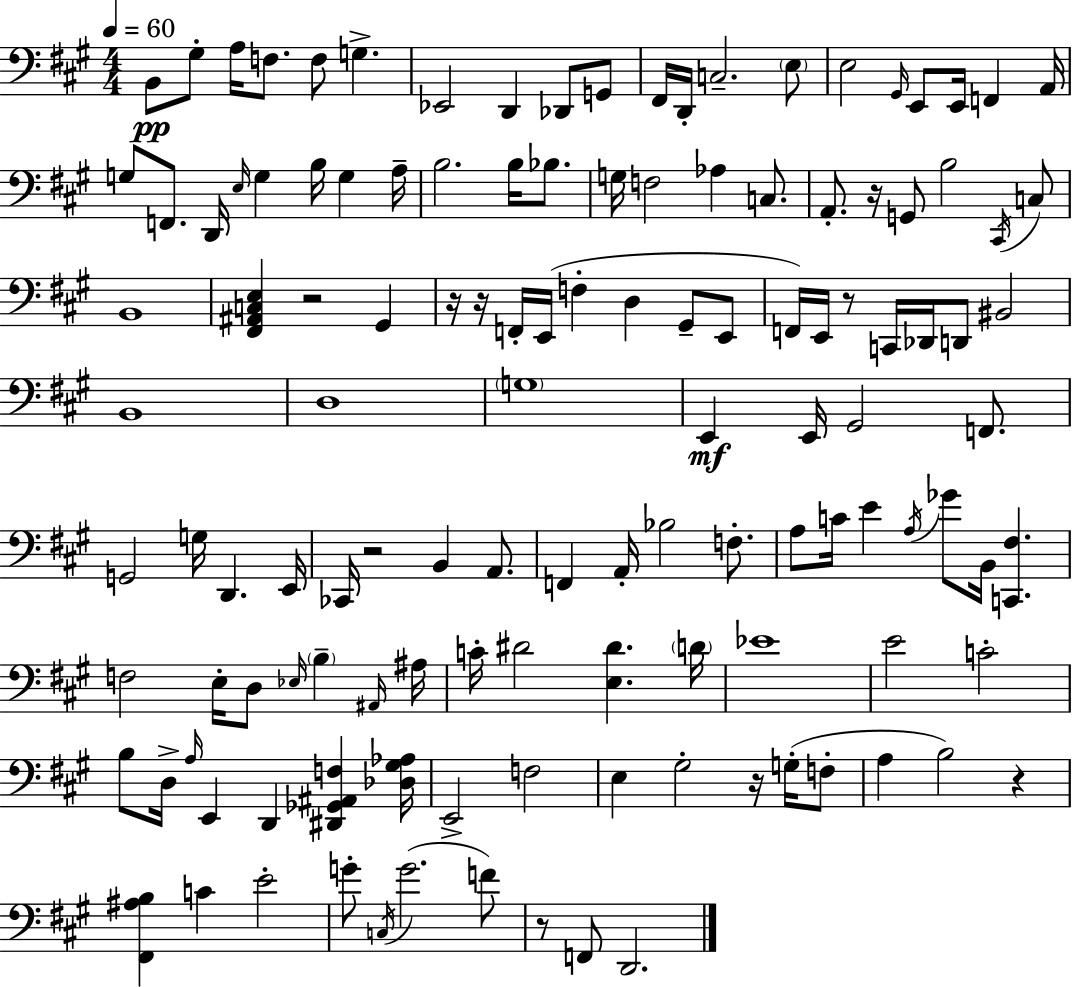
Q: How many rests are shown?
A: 9